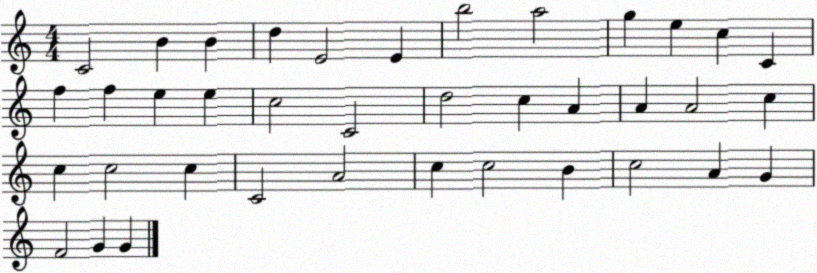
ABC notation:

X:1
T:
M:4/4
L:1/8
K:C
C4 B2 B2 | d2 E4 E2 | b4 a4 | g2 e2 c2 C2 |
f2 f2 e2 e2 | c4 C4 | d4 c2 A2 | A2 A4 c2 |
c2 c4 c2 | C4 A4 | c2 c4 B2 | c4 A2 G2 |
F4 G2 G2 |]